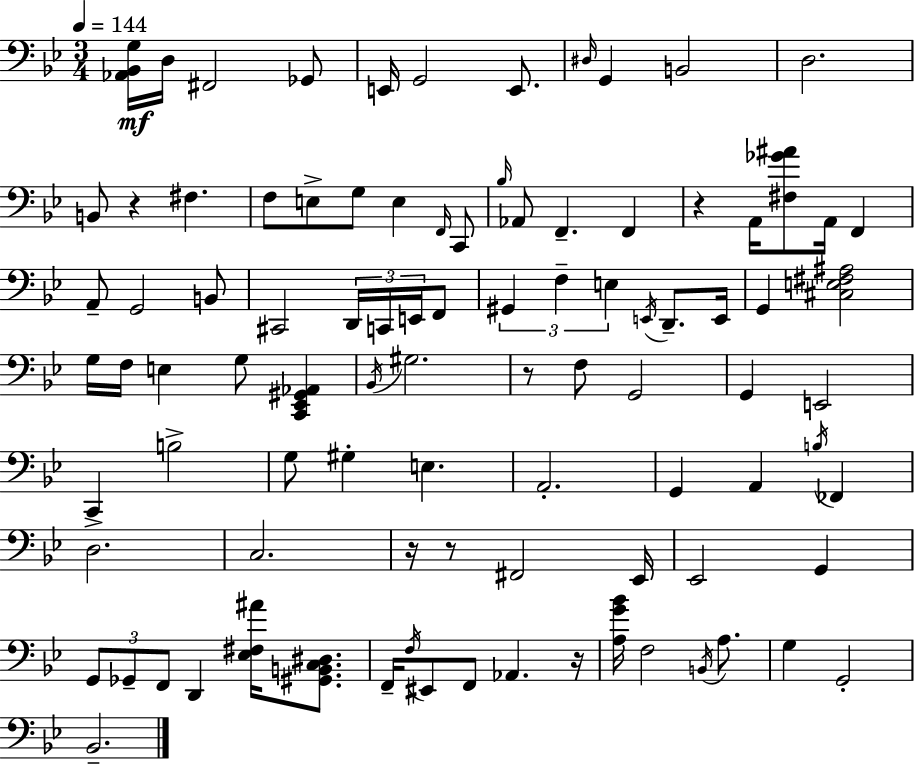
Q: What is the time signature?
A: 3/4